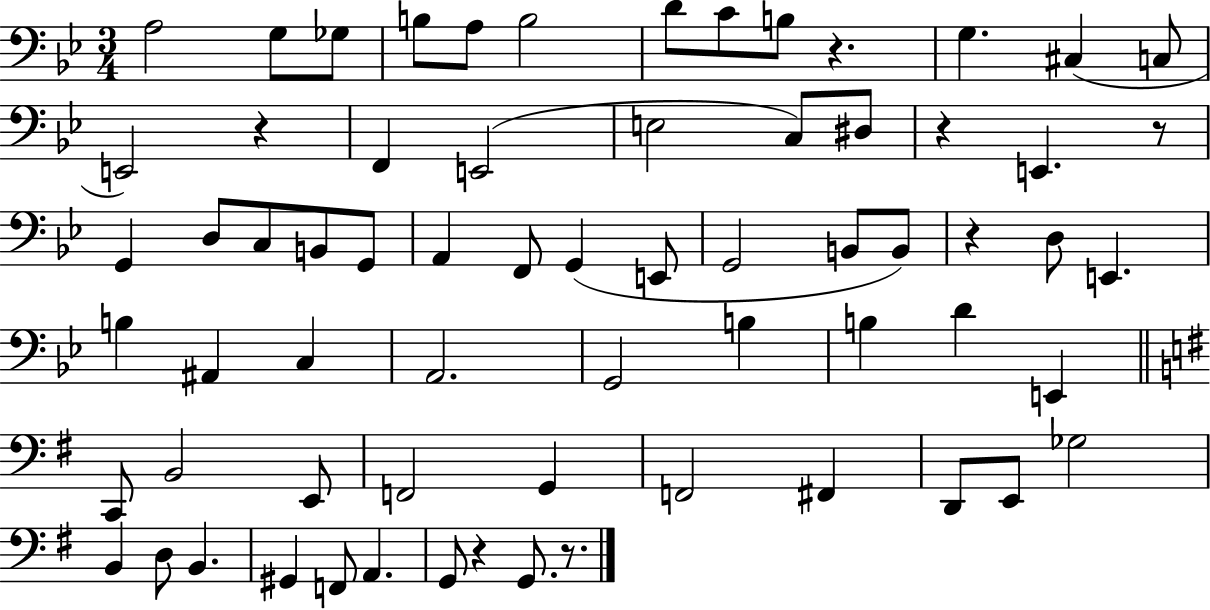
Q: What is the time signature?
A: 3/4